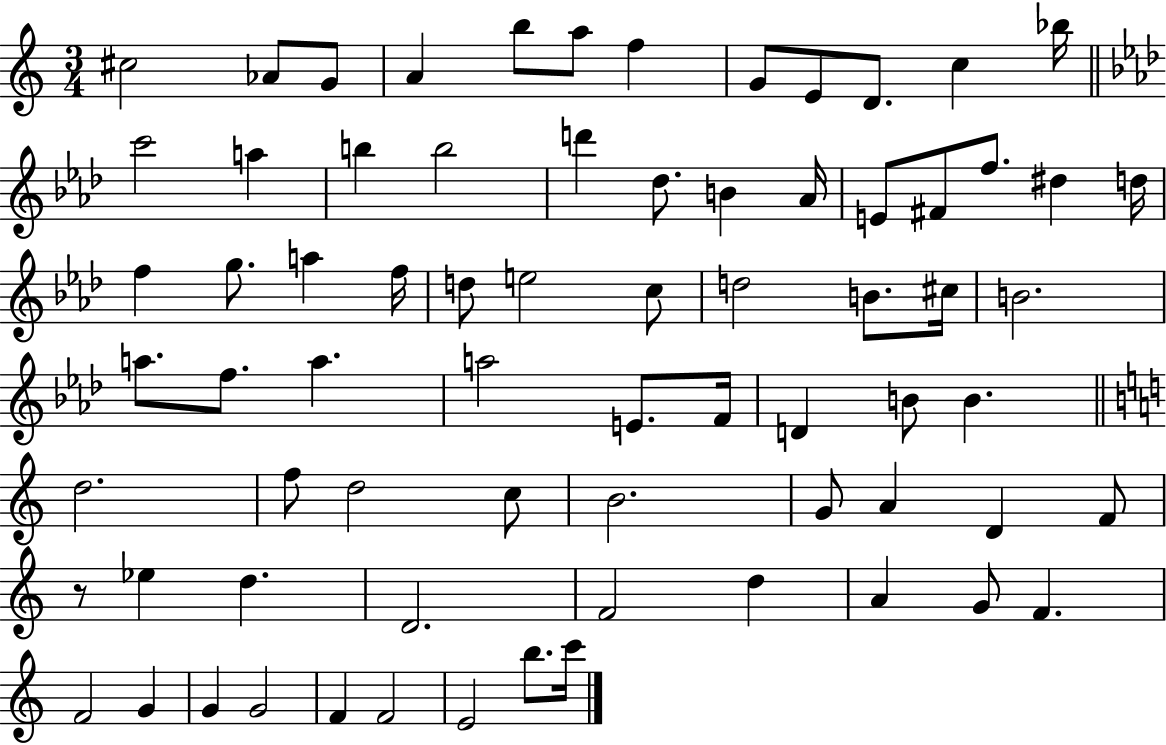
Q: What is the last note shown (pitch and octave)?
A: C6